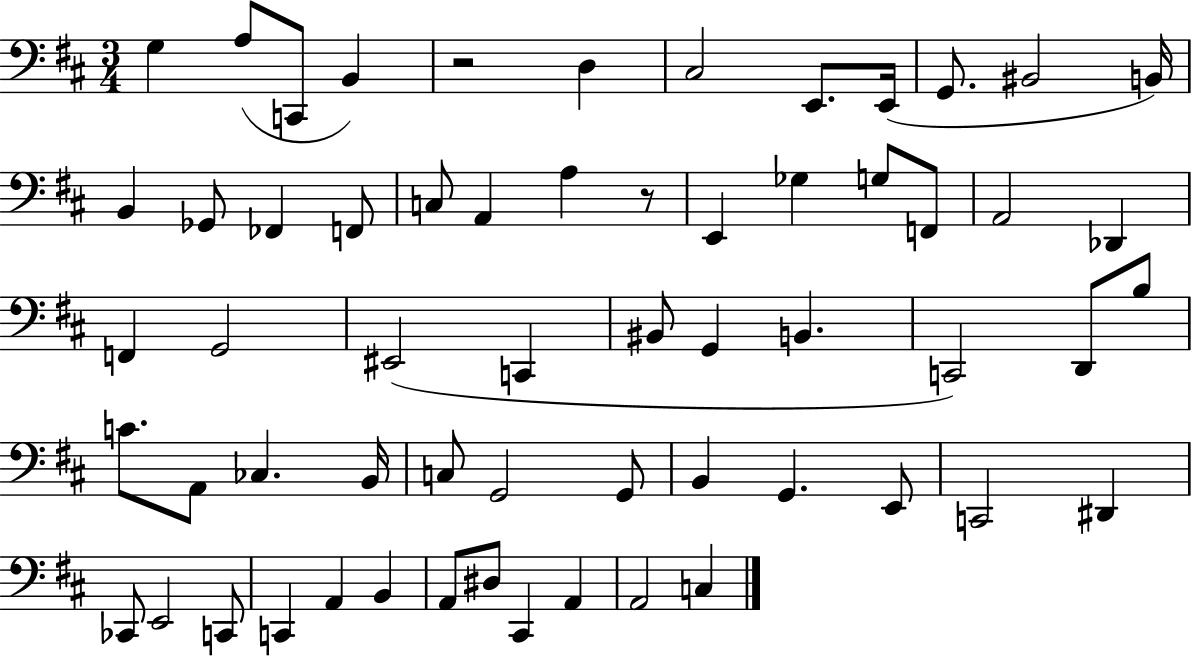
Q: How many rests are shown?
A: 2